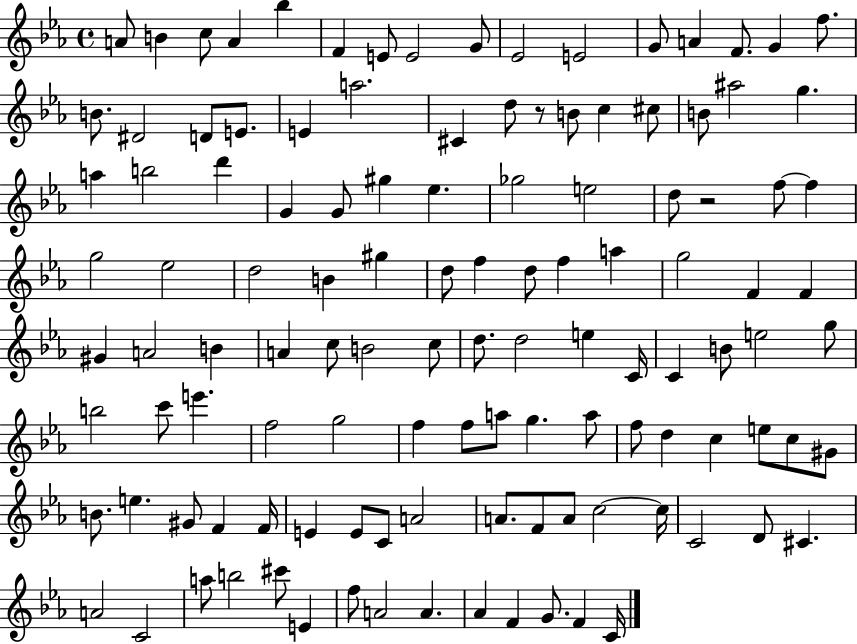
{
  \clef treble
  \time 4/4
  \defaultTimeSignature
  \key ees \major
  a'8 b'4 c''8 a'4 bes''4 | f'4 e'8 e'2 g'8 | ees'2 e'2 | g'8 a'4 f'8. g'4 f''8. | \break b'8. dis'2 d'8 e'8. | e'4 a''2. | cis'4 d''8 r8 b'8 c''4 cis''8 | b'8 ais''2 g''4. | \break a''4 b''2 d'''4 | g'4 g'8 gis''4 ees''4. | ges''2 e''2 | d''8 r2 f''8~ f''4 | \break g''2 ees''2 | d''2 b'4 gis''4 | d''8 f''4 d''8 f''4 a''4 | g''2 f'4 f'4 | \break gis'4 a'2 b'4 | a'4 c''8 b'2 c''8 | d''8. d''2 e''4 c'16 | c'4 b'8 e''2 g''8 | \break b''2 c'''8 e'''4. | f''2 g''2 | f''4 f''8 a''8 g''4. a''8 | f''8 d''4 c''4 e''8 c''8 gis'8 | \break b'8. e''4. gis'8 f'4 f'16 | e'4 e'8 c'8 a'2 | a'8. f'8 a'8 c''2~ c''16 | c'2 d'8 cis'4. | \break a'2 c'2 | a''8 b''2 cis'''8 e'4 | f''8 a'2 a'4. | aes'4 f'4 g'8. f'4 c'16 | \break \bar "|."
}